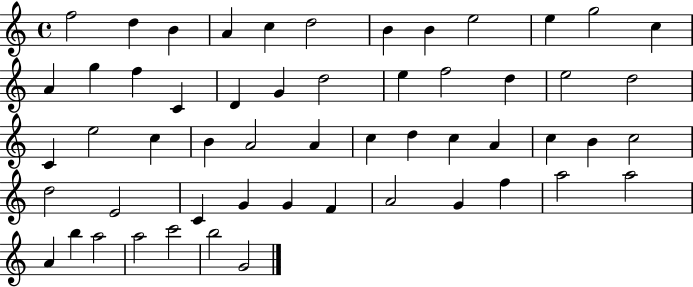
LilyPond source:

{
  \clef treble
  \time 4/4
  \defaultTimeSignature
  \key c \major
  f''2 d''4 b'4 | a'4 c''4 d''2 | b'4 b'4 e''2 | e''4 g''2 c''4 | \break a'4 g''4 f''4 c'4 | d'4 g'4 d''2 | e''4 f''2 d''4 | e''2 d''2 | \break c'4 e''2 c''4 | b'4 a'2 a'4 | c''4 d''4 c''4 a'4 | c''4 b'4 c''2 | \break d''2 e'2 | c'4 g'4 g'4 f'4 | a'2 g'4 f''4 | a''2 a''2 | \break a'4 b''4 a''2 | a''2 c'''2 | b''2 g'2 | \bar "|."
}